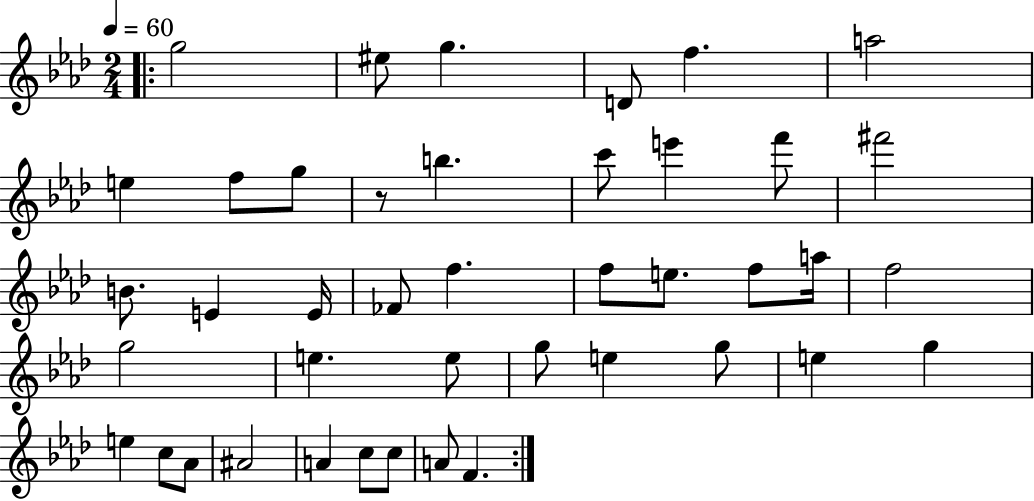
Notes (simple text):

G5/h E#5/e G5/q. D4/e F5/q. A5/h E5/q F5/e G5/e R/e B5/q. C6/e E6/q F6/e F#6/h B4/e. E4/q E4/s Fb4/e F5/q. F5/e E5/e. F5/e A5/s F5/h G5/h E5/q. E5/e G5/e E5/q G5/e E5/q G5/q E5/q C5/e Ab4/e A#4/h A4/q C5/e C5/e A4/e F4/q.